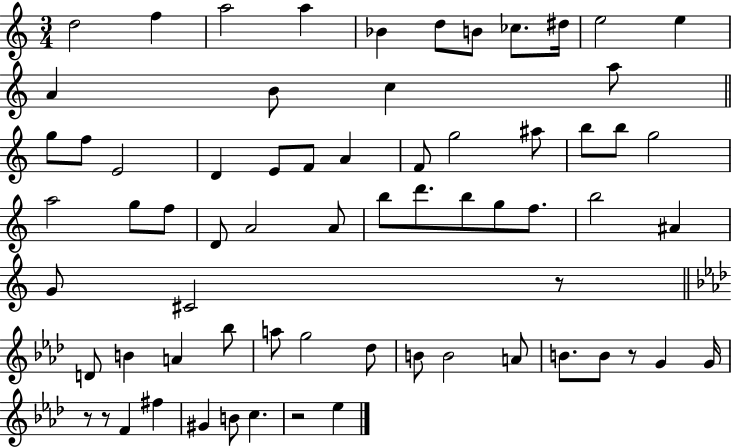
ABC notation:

X:1
T:
M:3/4
L:1/8
K:C
d4 f2 | a4 a2 | _B2 d =B _c3/2 ^d/2 | e4 e2 |
A2 B c2 a ||
K:C
g f E4 | D2 E F A2 | F g4 ^a | b b g4 |
a4 g f | D A4 A | b d'3/2 b g f3/2 | b4 ^A2 |
G ^C4 z ||
K:Ab
=D =B2 =A2 _b | =a g4 d | =B =B4 =A | =B3/2 =B z G2 G/2 |
z z F2 ^f2 | ^G2 =B c3 | z4 e2 |]